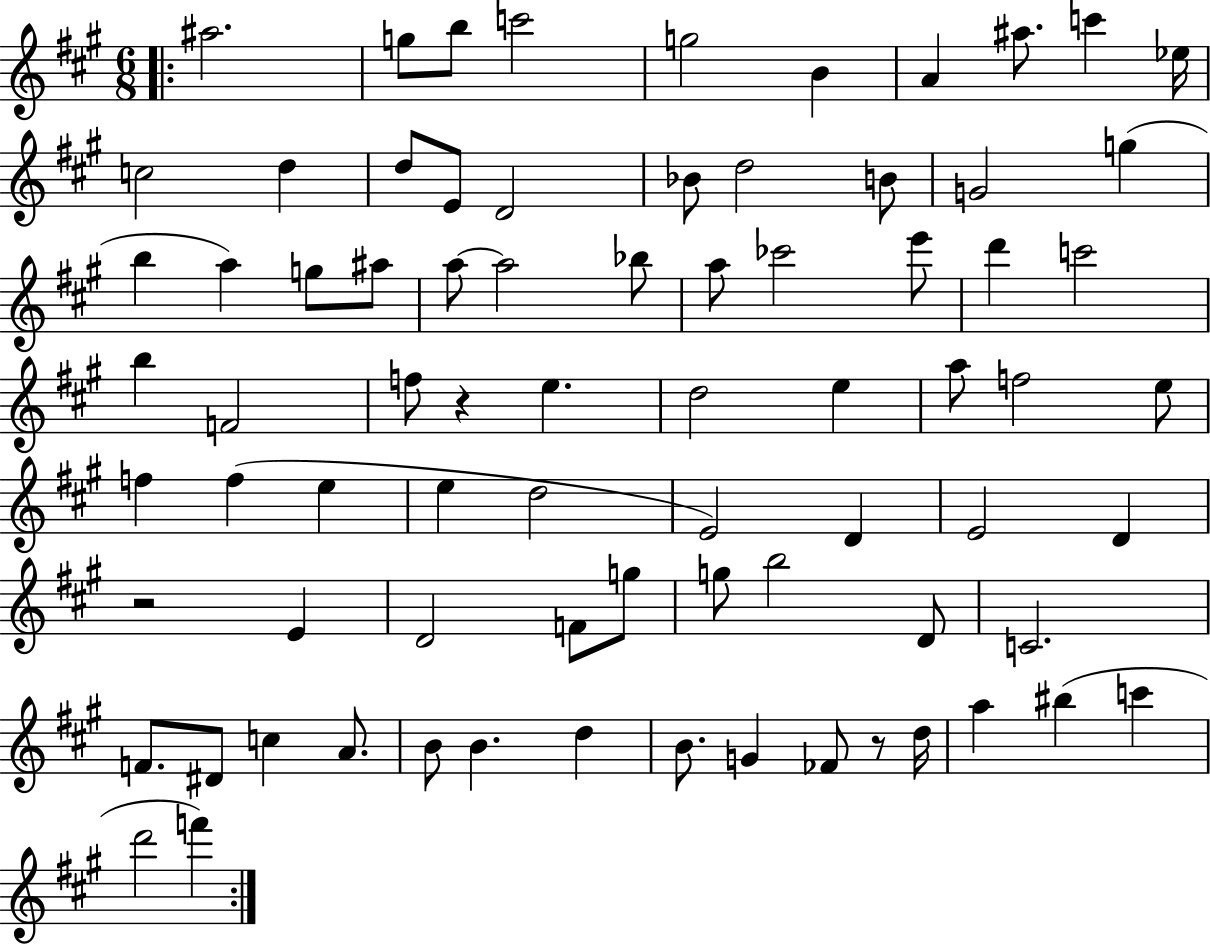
A#5/h. G5/e B5/e C6/h G5/h B4/q A4/q A#5/e. C6/q Eb5/s C5/h D5/q D5/e E4/e D4/h Bb4/e D5/h B4/e G4/h G5/q B5/q A5/q G5/e A#5/e A5/e A5/h Bb5/e A5/e Cb6/h E6/e D6/q C6/h B5/q F4/h F5/e R/q E5/q. D5/h E5/q A5/e F5/h E5/e F5/q F5/q E5/q E5/q D5/h E4/h D4/q E4/h D4/q R/h E4/q D4/h F4/e G5/e G5/e B5/h D4/e C4/h. F4/e. D#4/e C5/q A4/e. B4/e B4/q. D5/q B4/e. G4/q Fb4/e R/e D5/s A5/q B#5/q C6/q D6/h F6/q